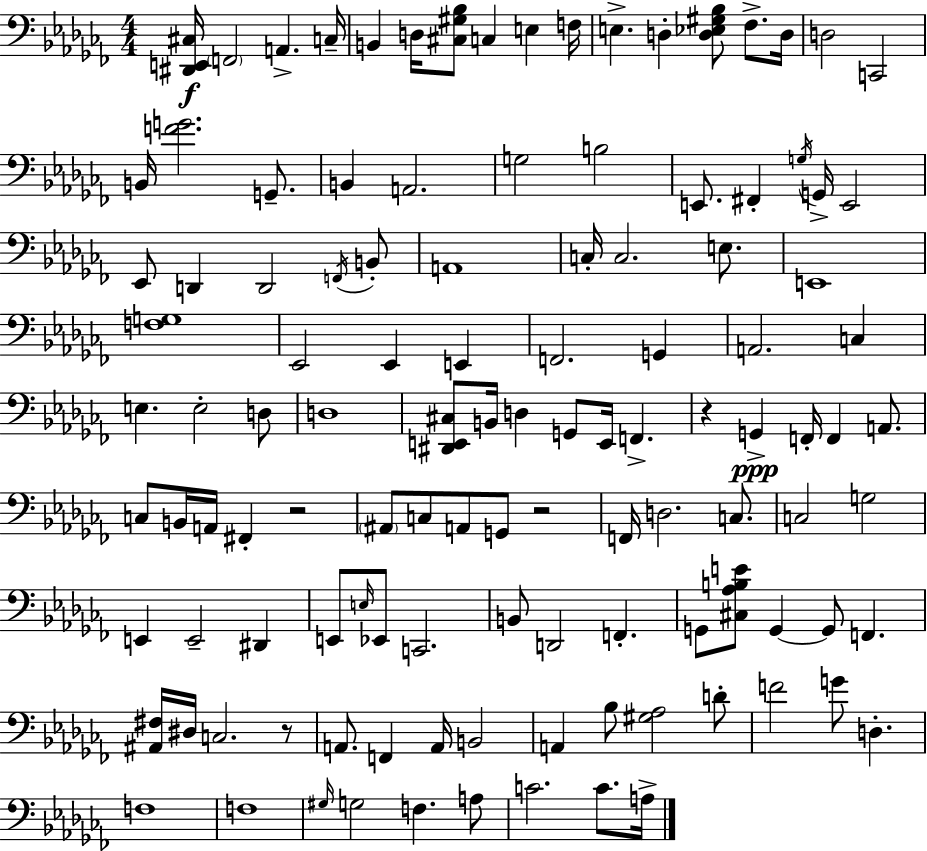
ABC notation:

X:1
T:
M:4/4
L:1/8
K:Abm clef=bass
!f![^D,,=E,,^C,]/2 =F,,4 !accent!=A,,3 !tenuto!=C,/2 | =B,,2 =D,/2 [^C,^G,_B,] =C,2 =E,2 =F,/2 | !accent!=E,3 .=D,2 [=D,_E,^G,B,] !accent!F,3/2 =D,/2 | =D,4 =C,,4 |
=B,,/2 [=F=G]6 !tenuto!=G,,3/2 | =B,,2 =A,,6 | =G,4 =B,4 | =E,,3/2 .^F,,2 {/=G,/2} !accent!=G,,/2 =E,,4 |
E,, =D,,2 =D,,4 {/=F,,/2} .=B,, | =A,,8 | .=C,/2 =C,6 =E,3/2 | =E,,8 |
[=F,=G,]8 | E,,4 E,,2 =E,,2 | =F,,6 =G,,2 | =A,,6 =C,2 |
=E,3 .=E,4 =D, | =D,8 | [^D,,=E,,^C,] =B,,/2 =D,2 =G,, =E,,/2 !accent!=F,,3 | z2 !ppp!!accent!=G,,2 .=F,,/2 =F,,2 =A,,3/2 |
=C, =B,,/2 =A,,/2 .^F,,2 z4 | ^A,, =C, =A,, =G,, z4 | =F,,/2 =D,6 =C,3/2 | =C,4 =G,4 |
=E,,2 !tenuto!=E,,4 ^D,,2 | =E,, {=E,/2} _E,, =C,,6 | =B,, =D,,4 .=F,,3 | =G,, [^C,A,=B,=E] =G,,2- =G,, =F,,3 |
[^A,,^F,]/2 ^D,/2 =C,6 z | =A,,3/2 =F,,2 =A,,/2 =B,,4 | =A,,2 B, [^G,_A,]4 .=D | =F4 =G .=D,3 |
=F,8 | =F,8 | {^G,/2} =G,4 =F,3 =A, | =C6 =C3/2 !accent!=A,/2 |]